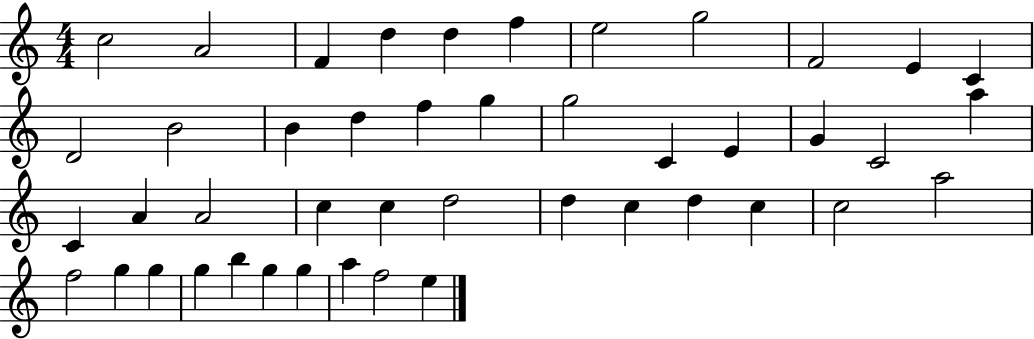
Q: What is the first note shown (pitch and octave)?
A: C5